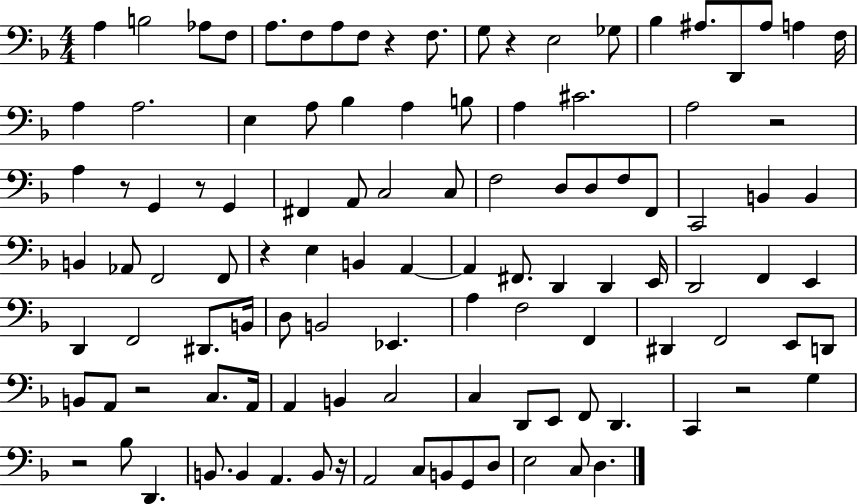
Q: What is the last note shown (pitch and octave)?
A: D3